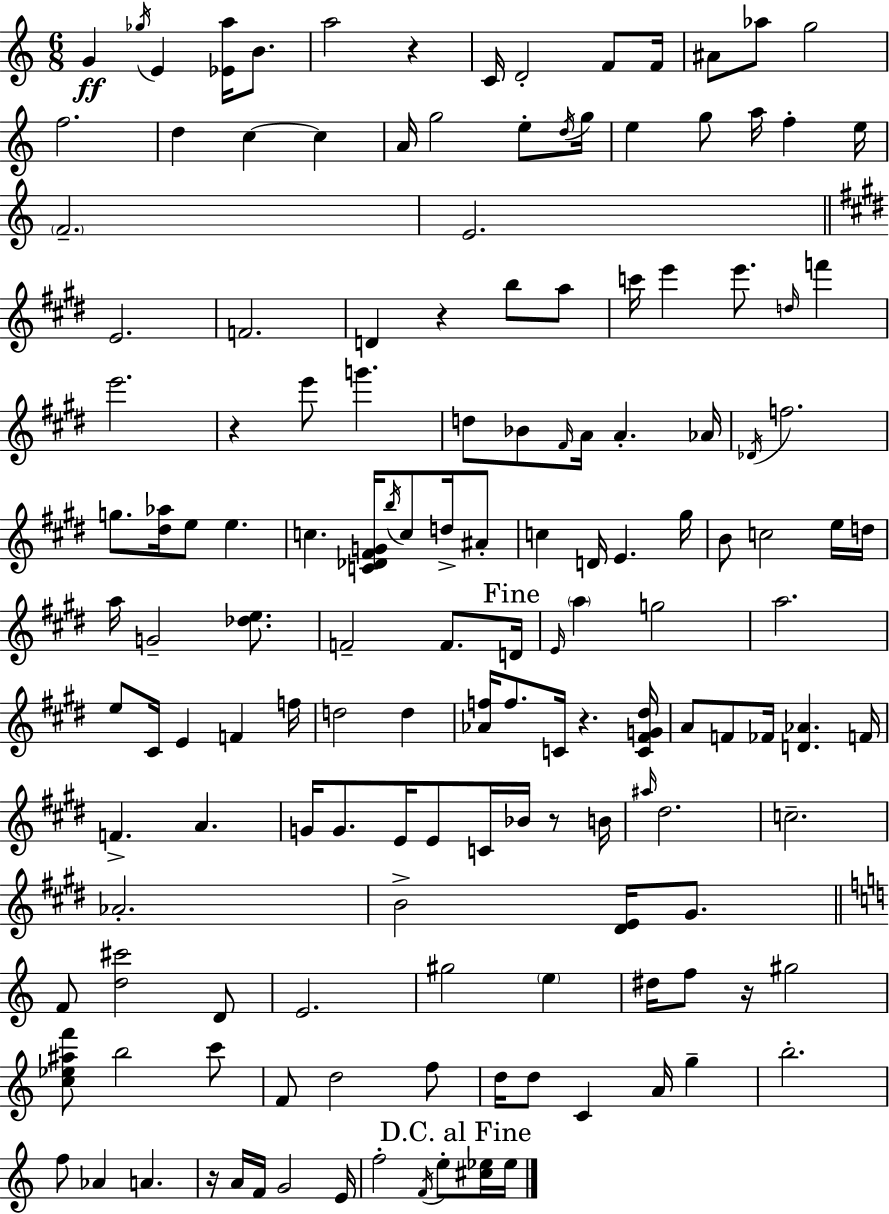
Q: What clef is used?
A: treble